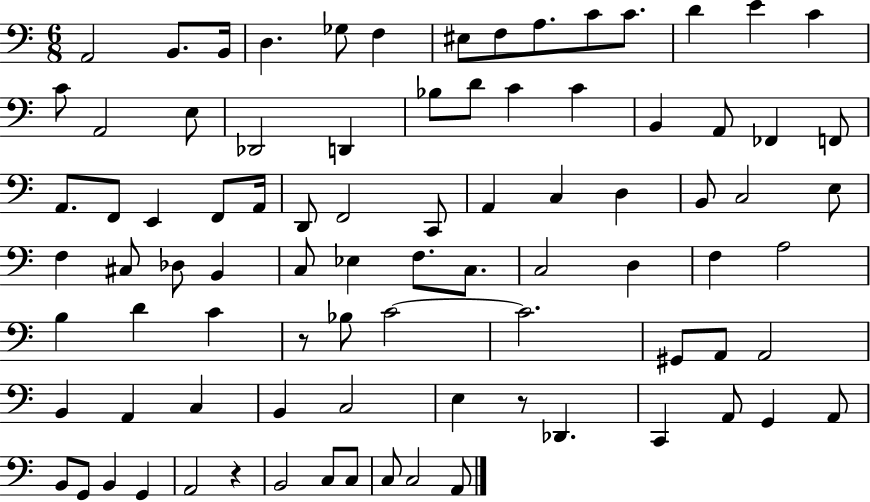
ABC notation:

X:1
T:
M:6/8
L:1/8
K:C clef=bass
A,,4 B,,3/2 B,,/2 | D,3 _G, F,2 | ^E, F, A,3/2 C C3/2 | D2 E2 C2 |
C A,,4 E, | _D,,4 =D,,2 | _B, D C2 C2 | B,,2 A,, _F,,2 =F,, |
A,,3/2 F,, E,,2 F,, A,,/2 | D,, F,,4 C,, | A,,2 C,2 D,2 | B,, C,4 E, |
F,2 ^C, _D, B,,2 | C, _E,2 F,3/2 C,3/2 | C,4 D,2 | F,2 A,4 |
B,2 D2 C2 | z _B, C4- | C6 | ^G,, A,, A,,4 |
B,,2 A,,2 C,2 | B,,2 C,4 | E,2 z _D,,3 | C,,2 A,, G,,2 A,, |
B,, G,, B,,2 G,,2 | A,,4 z2 | B,,4 C, C, | C, C,4 A,, |]